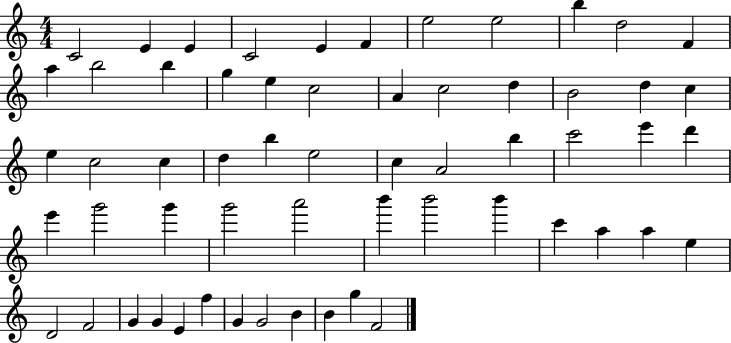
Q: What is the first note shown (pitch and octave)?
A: C4